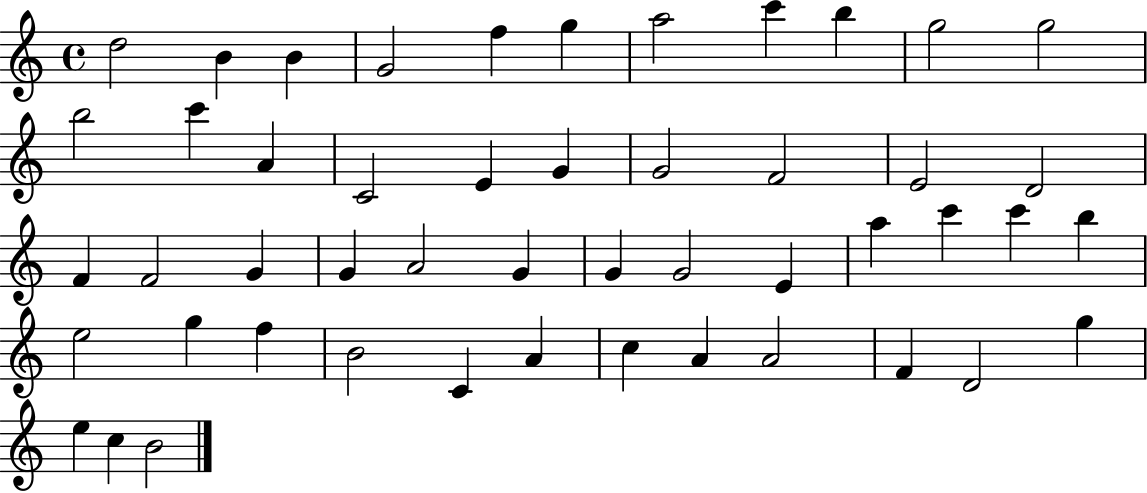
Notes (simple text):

D5/h B4/q B4/q G4/h F5/q G5/q A5/h C6/q B5/q G5/h G5/h B5/h C6/q A4/q C4/h E4/q G4/q G4/h F4/h E4/h D4/h F4/q F4/h G4/q G4/q A4/h G4/q G4/q G4/h E4/q A5/q C6/q C6/q B5/q E5/h G5/q F5/q B4/h C4/q A4/q C5/q A4/q A4/h F4/q D4/h G5/q E5/q C5/q B4/h